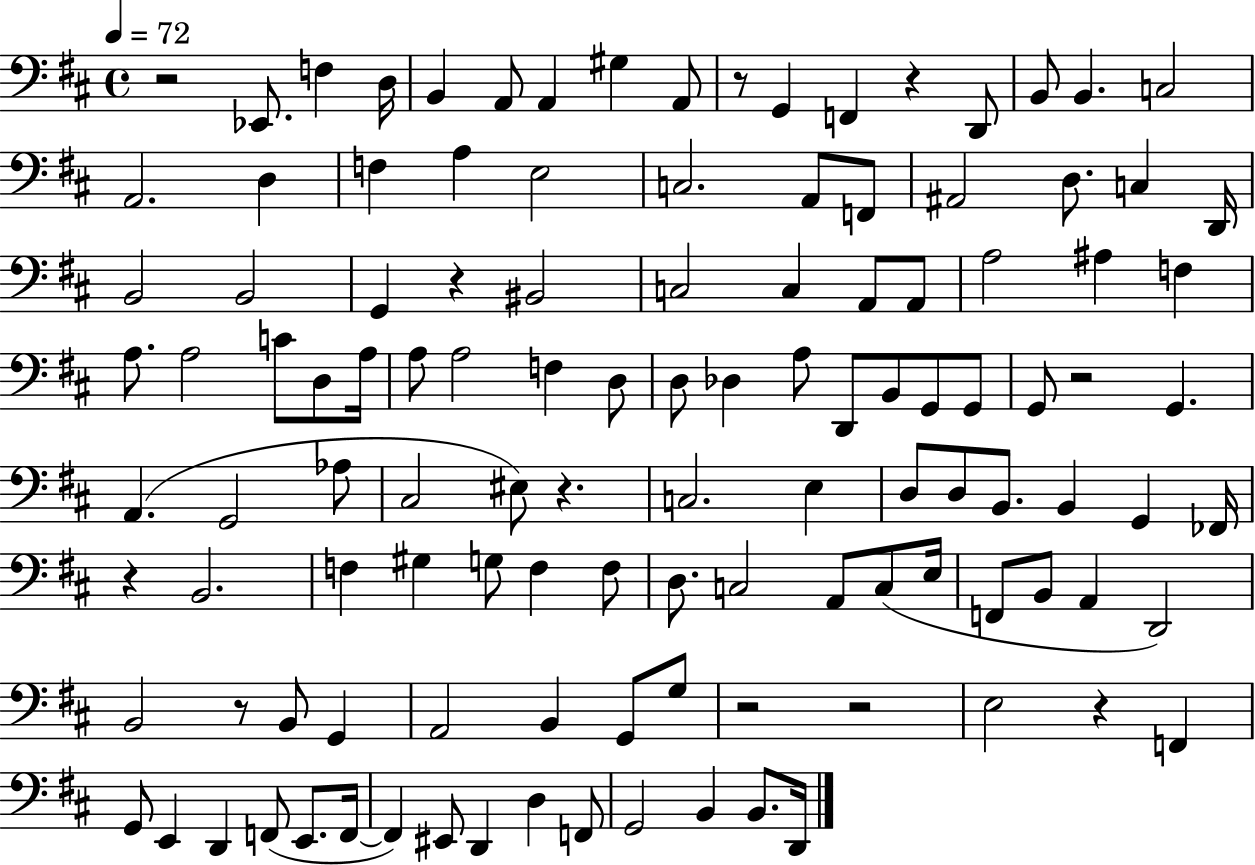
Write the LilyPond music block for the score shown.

{
  \clef bass
  \time 4/4
  \defaultTimeSignature
  \key d \major
  \tempo 4 = 72
  r2 ees,8. f4 d16 | b,4 a,8 a,4 gis4 a,8 | r8 g,4 f,4 r4 d,8 | b,8 b,4. c2 | \break a,2. d4 | f4 a4 e2 | c2. a,8 f,8 | ais,2 d8. c4 d,16 | \break b,2 b,2 | g,4 r4 bis,2 | c2 c4 a,8 a,8 | a2 ais4 f4 | \break a8. a2 c'8 d8 a16 | a8 a2 f4 d8 | d8 des4 a8 d,8 b,8 g,8 g,8 | g,8 r2 g,4. | \break a,4.( g,2 aes8 | cis2 eis8) r4. | c2. e4 | d8 d8 b,8. b,4 g,4 fes,16 | \break r4 b,2. | f4 gis4 g8 f4 f8 | d8. c2 a,8 c8( e16 | f,8 b,8 a,4 d,2) | \break b,2 r8 b,8 g,4 | a,2 b,4 g,8 g8 | r2 r2 | e2 r4 f,4 | \break g,8 e,4 d,4 f,8( e,8. f,16~ | f,4) eis,8 d,4 d4 f,8 | g,2 b,4 b,8. d,16 | \bar "|."
}